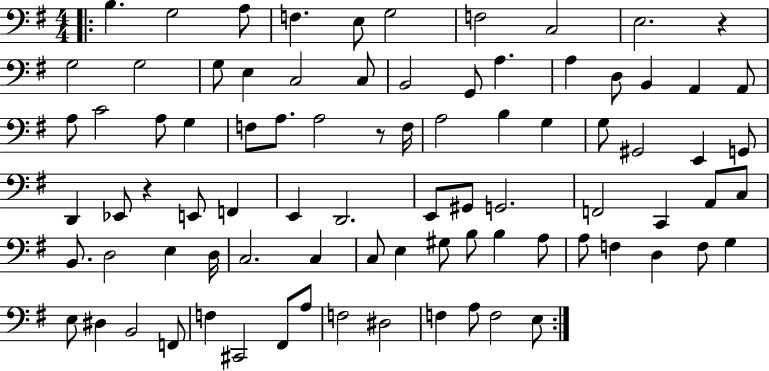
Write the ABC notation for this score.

X:1
T:
M:4/4
L:1/8
K:G clef=bass
|: B,3 G,4 A, | =F,3 E, G,4 | =F,4 C,4 | E,6 z2 |
G,4 G,4 | G, E,2 C,4 C, | B,,4 G,, A,3 | A,2 D, B,,2 A,,2 A,, |
A, C4 A, G,2 | =F, A,3/2 A,4 z =F,/2 | A,4 B,2 G,2 | G, ^G,,4 E,,2 =G,, |
D,,2 _E,, z2 =E,, =F,,2 | E,,2 D,,6 | E,, ^G,, =G,,6 | =F,,4 C,,2 A,, C, |
B,,3/2 D,4 E,2 D,/2 | C,6 C,2 | C, E,2 ^G, B, B,2 A, | A, =F,2 D,2 =F, G,2 |
E, ^D,2 B,,4 =F,, | =F,2 ^C,,4 ^F,, A, | =F,4 ^D,4 | =F,2 A, =F,4 E, :|